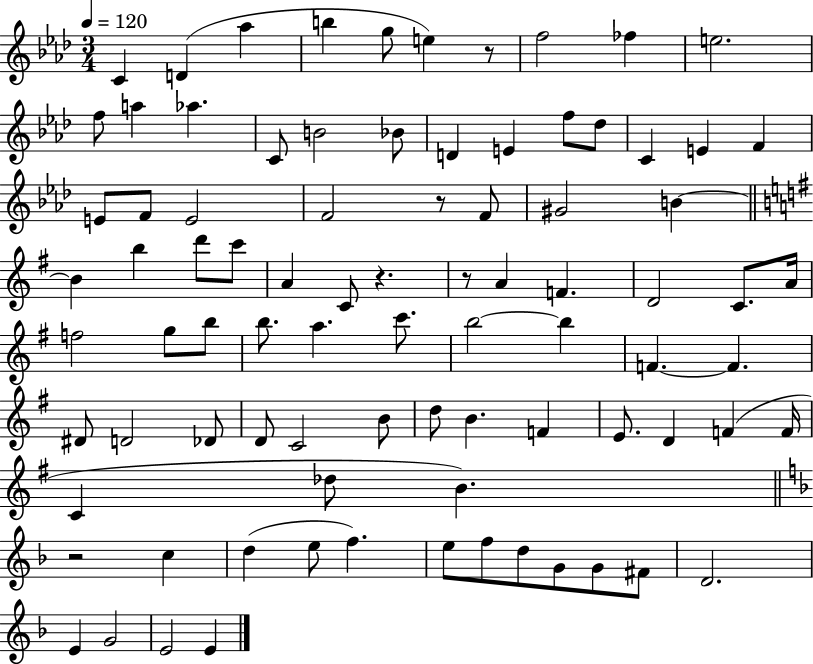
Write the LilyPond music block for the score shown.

{
  \clef treble
  \numericTimeSignature
  \time 3/4
  \key aes \major
  \tempo 4 = 120
  c'4 d'4( aes''4 | b''4 g''8 e''4) r8 | f''2 fes''4 | e''2. | \break f''8 a''4 aes''4. | c'8 b'2 bes'8 | d'4 e'4 f''8 des''8 | c'4 e'4 f'4 | \break e'8 f'8 e'2 | f'2 r8 f'8 | gis'2 b'4~ | \bar "||" \break \key g \major b'4 b''4 d'''8 c'''8 | a'4 c'8 r4. | r8 a'4 f'4. | d'2 c'8. a'16 | \break f''2 g''8 b''8 | b''8. a''4. c'''8. | b''2~ b''4 | f'4.~ f'4. | \break dis'8 d'2 des'8 | d'8 c'2 b'8 | d''8 b'4. f'4 | e'8. d'4 f'4( f'16 | \break c'4 des''8 b'4.) | \bar "||" \break \key d \minor r2 c''4 | d''4( e''8 f''4.) | e''8 f''8 d''8 g'8 g'8 fis'8 | d'2. | \break e'4 g'2 | e'2 e'4 | \bar "|."
}